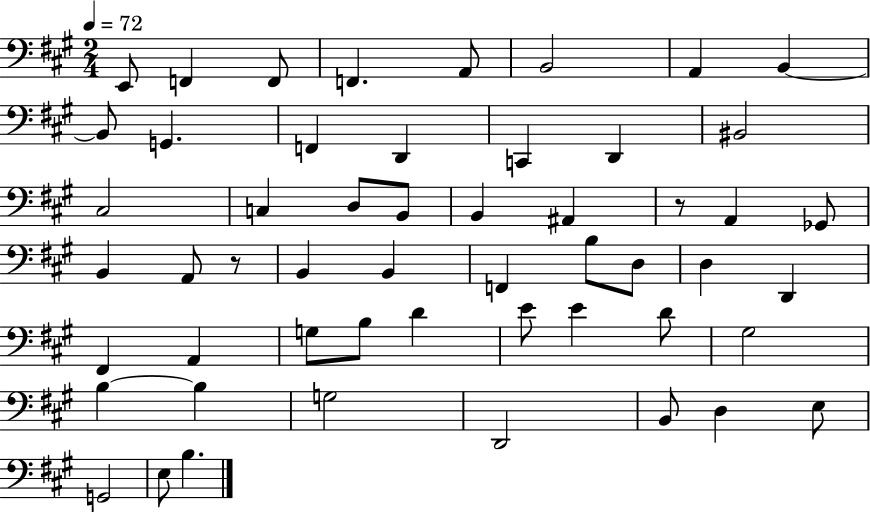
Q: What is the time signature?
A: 2/4